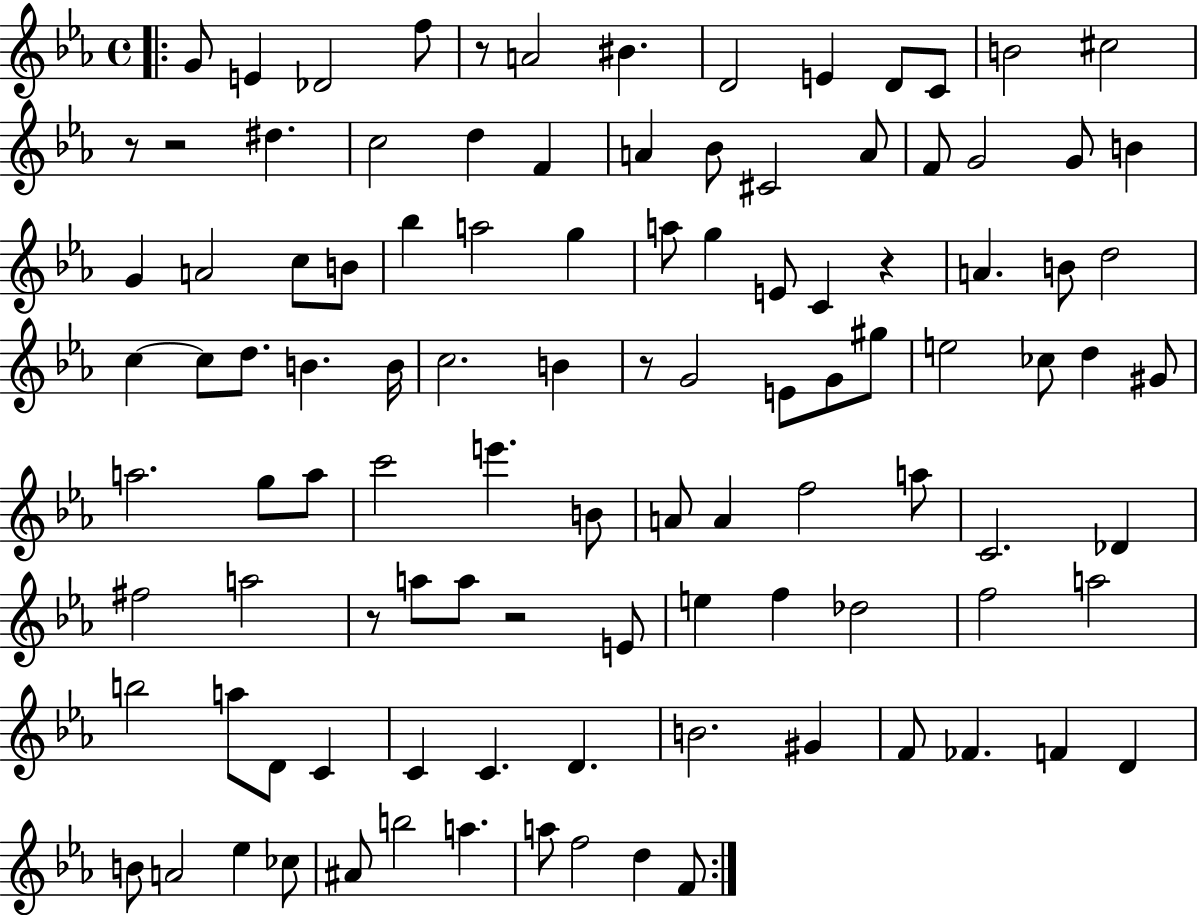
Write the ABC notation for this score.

X:1
T:
M:C
L:1/8
K:Eb
|: G =E2 _D4 f | z =A4 ^B3 | D4 =E2 D C | =B4 ^c4 |
z z4 ^d3 | c4 d2 F2 | =A2 B ^C4 =A | F G4 G =B2 |
G2 =A4 c =B | b2 =a4 g2 | =a g2 =E C2 z2 | =A3 =B d4 |
c2- c d3/2 =B3 =B/2 | c6 =B2 | z G4 =E G ^g | =e4 _c d2 ^G |
=a6 g =a | c'4 =e'3 =B | =A =A2 f4 =a | C6 _D2 |
^f4 =a4 | z =a =a z4 =E | =e2 f2 _d4 | f4 =a4 |
=b4 =a D C2 | C2 C3 D3 | =B6 ^G2 | F _F3 =F2 D2 |
=B =A4 e2 _c | ^A =b4 =a3 | =a f4 d2 F :|